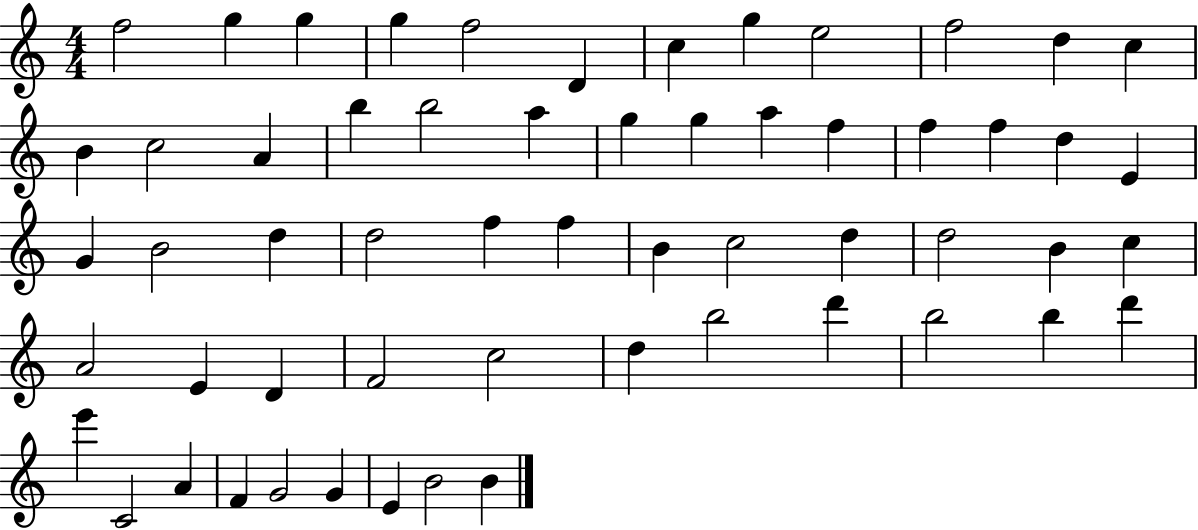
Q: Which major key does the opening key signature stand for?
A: C major